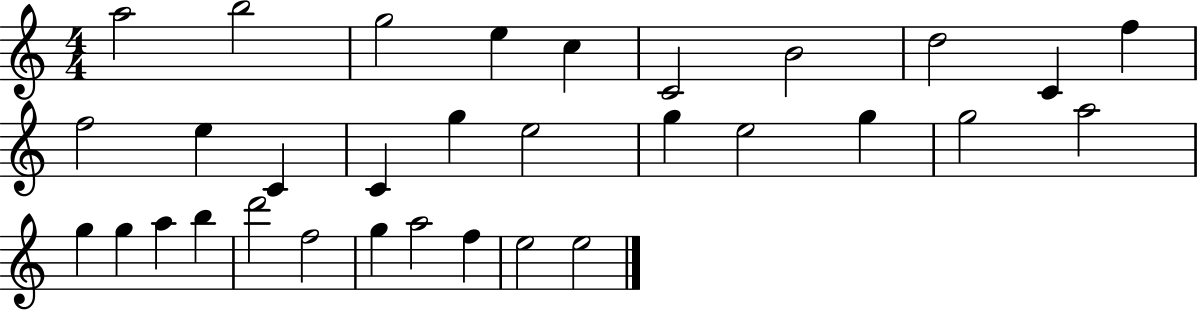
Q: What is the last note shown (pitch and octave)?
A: E5